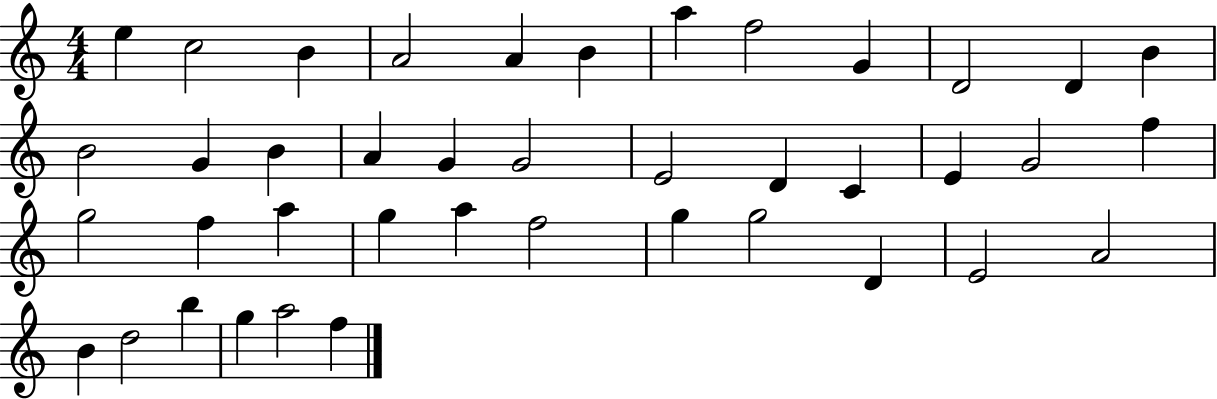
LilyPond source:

{
  \clef treble
  \numericTimeSignature
  \time 4/4
  \key c \major
  e''4 c''2 b'4 | a'2 a'4 b'4 | a''4 f''2 g'4 | d'2 d'4 b'4 | \break b'2 g'4 b'4 | a'4 g'4 g'2 | e'2 d'4 c'4 | e'4 g'2 f''4 | \break g''2 f''4 a''4 | g''4 a''4 f''2 | g''4 g''2 d'4 | e'2 a'2 | \break b'4 d''2 b''4 | g''4 a''2 f''4 | \bar "|."
}